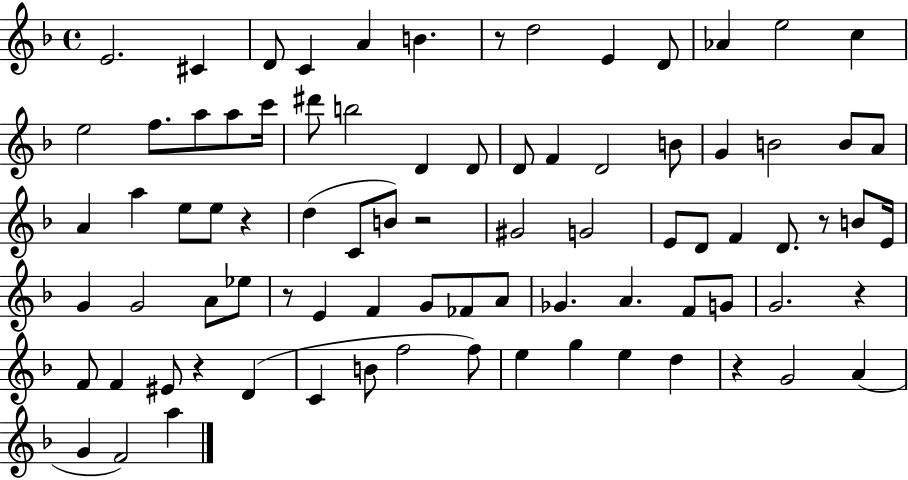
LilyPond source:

{
  \clef treble
  \time 4/4
  \defaultTimeSignature
  \key f \major
  e'2. cis'4 | d'8 c'4 a'4 b'4. | r8 d''2 e'4 d'8 | aes'4 e''2 c''4 | \break e''2 f''8. a''8 a''8 c'''16 | dis'''8 b''2 d'4 d'8 | d'8 f'4 d'2 b'8 | g'4 b'2 b'8 a'8 | \break a'4 a''4 e''8 e''8 r4 | d''4( c'8 b'8) r2 | gis'2 g'2 | e'8 d'8 f'4 d'8. r8 b'8 e'16 | \break g'4 g'2 a'8 ees''8 | r8 e'4 f'4 g'8 fes'8 a'8 | ges'4. a'4. f'8 g'8 | g'2. r4 | \break f'8 f'4 eis'8 r4 d'4( | c'4 b'8 f''2 f''8) | e''4 g''4 e''4 d''4 | r4 g'2 a'4( | \break g'4 f'2) a''4 | \bar "|."
}